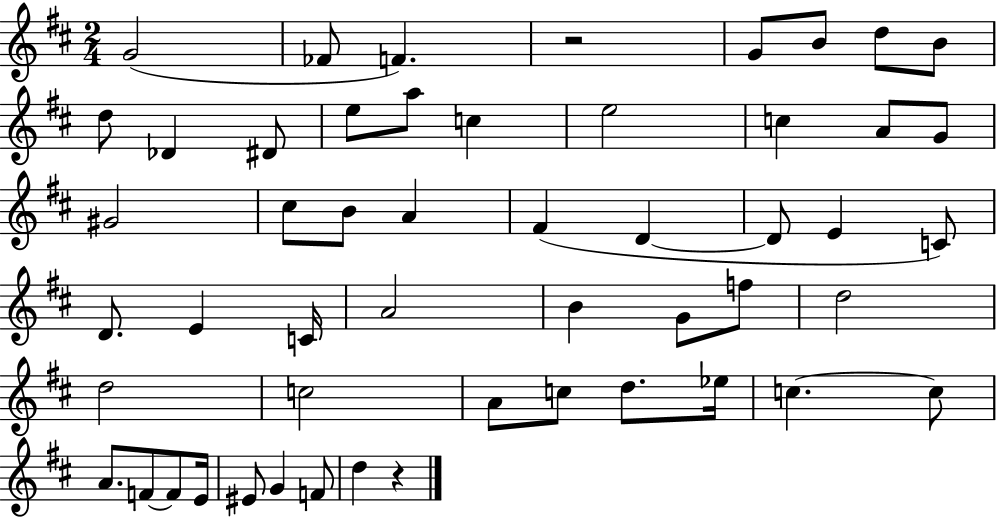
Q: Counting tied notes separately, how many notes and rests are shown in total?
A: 52